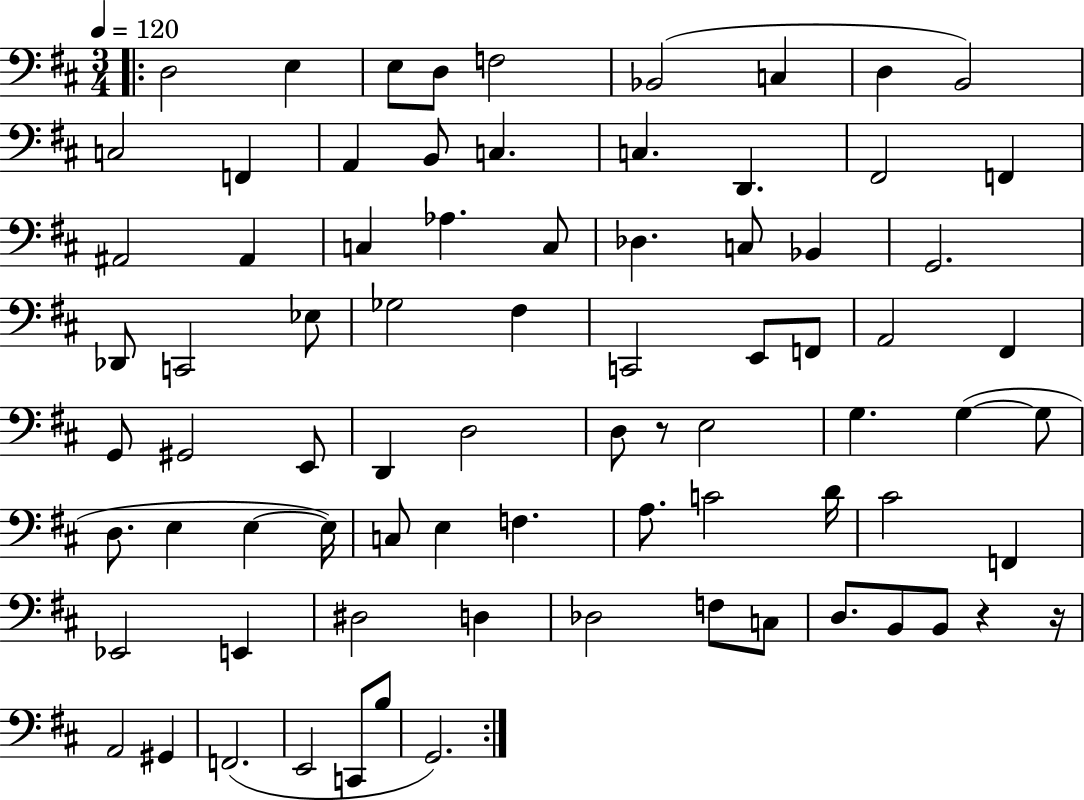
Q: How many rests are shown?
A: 3